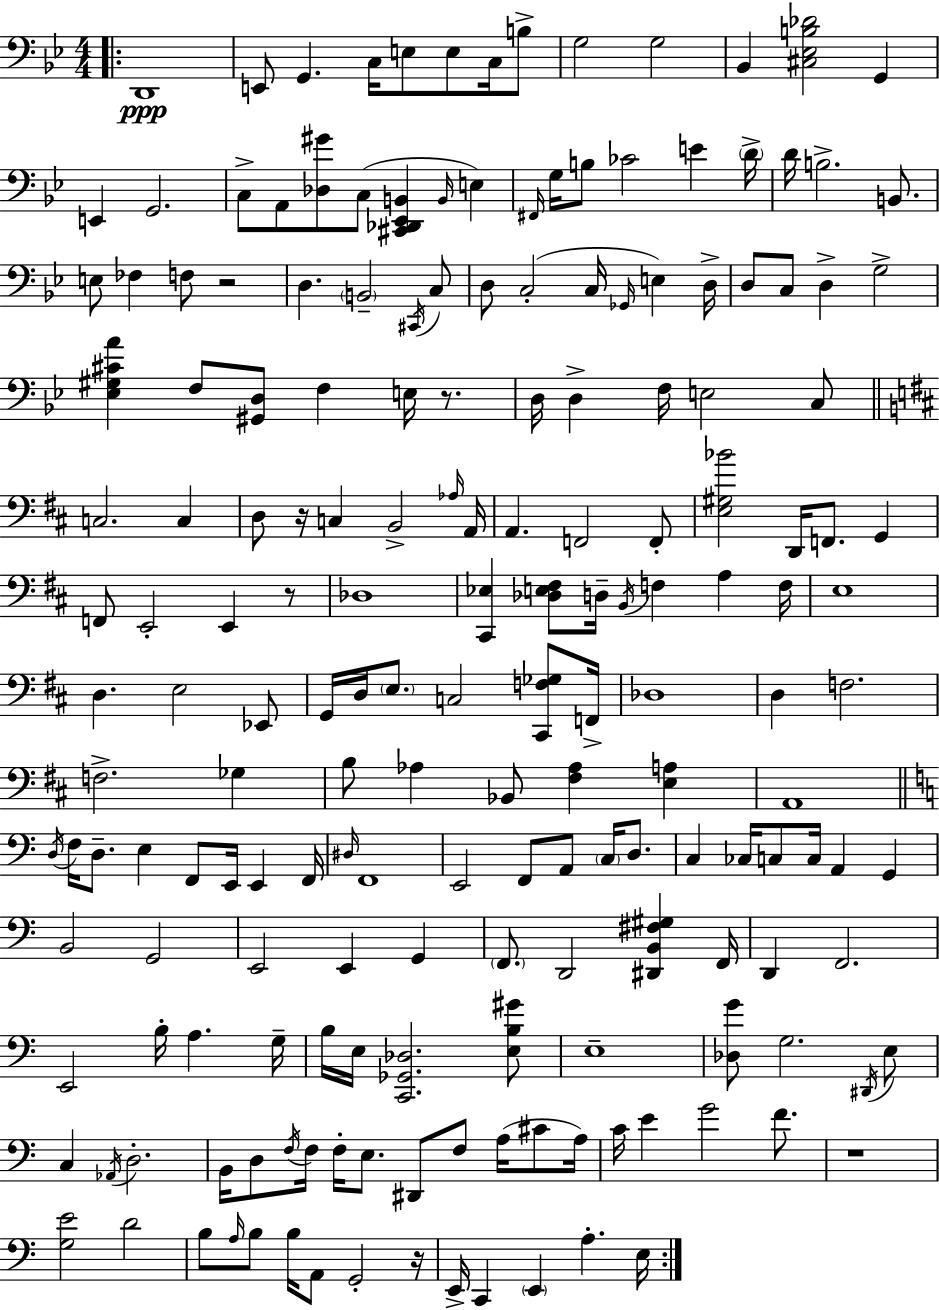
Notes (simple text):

D2/w E2/e G2/q. C3/s E3/e E3/e C3/s B3/e G3/h G3/h Bb2/q [C#3,Eb3,B3,Db4]/h G2/q E2/q G2/h. C3/e A2/e [Db3,G#4]/e C3/e [C#2,Db2,Eb2,B2]/q {B2/s} E3/q {F#2/s} G3/s B3/e Cb4/h E4/q D4/s D4/s B3/h. B2/e. E3/e Fb3/q F3/e R/h D3/q. B2/h {C#2/s} C3/e D3/e C3/h C3/s {Gb2/s} E3/q D3/s D3/e C3/e D3/q G3/h [Eb3,G#3,C#4,A4]/q F3/e [G#2,D3]/e F3/q E3/s R/e. D3/s D3/q F3/s E3/h C3/e C3/h. C3/q D3/e R/s C3/q B2/h {Ab3/s} A2/s A2/q. F2/h F2/e [E3,G#3,Bb4]/h D2/s F2/e. G2/q F2/e E2/h E2/q R/e Db3/w [C#2,Eb3]/q [Db3,E3,F#3]/e D3/s {B2/s} F3/q A3/q F3/s E3/w D3/q. E3/h Eb2/e G2/s D3/s E3/e. C3/h [C#2,F3,Gb3]/e F2/s Db3/w D3/q F3/h. F3/h. Gb3/q B3/e Ab3/q Bb2/e [F#3,Ab3]/q [E3,A3]/q A2/w {D3/s} F3/s D3/e. E3/q F2/e E2/s E2/q F2/s {D#3/s} F2/w E2/h F2/e A2/e C3/s D3/e. C3/q Cb3/s C3/e C3/s A2/q G2/q B2/h G2/h E2/h E2/q G2/q F2/e. D2/h [D#2,B2,F#3,G#3]/q F2/s D2/q F2/h. E2/h B3/s A3/q. G3/s B3/s E3/s [C2,Gb2,Db3]/h. [E3,B3,G#4]/e E3/w [Db3,G4]/e G3/h. {D#2/s} E3/e C3/q {Ab2/s} D3/h. B2/s D3/e {F3/s} F3/s F3/s E3/e. D#2/e F3/e A3/s C#4/e A3/s C4/s E4/q G4/h F4/e. R/w [G3,E4]/h D4/h B3/e {A3/s} B3/e B3/s A2/e G2/h R/s E2/s C2/q E2/q A3/q. E3/s